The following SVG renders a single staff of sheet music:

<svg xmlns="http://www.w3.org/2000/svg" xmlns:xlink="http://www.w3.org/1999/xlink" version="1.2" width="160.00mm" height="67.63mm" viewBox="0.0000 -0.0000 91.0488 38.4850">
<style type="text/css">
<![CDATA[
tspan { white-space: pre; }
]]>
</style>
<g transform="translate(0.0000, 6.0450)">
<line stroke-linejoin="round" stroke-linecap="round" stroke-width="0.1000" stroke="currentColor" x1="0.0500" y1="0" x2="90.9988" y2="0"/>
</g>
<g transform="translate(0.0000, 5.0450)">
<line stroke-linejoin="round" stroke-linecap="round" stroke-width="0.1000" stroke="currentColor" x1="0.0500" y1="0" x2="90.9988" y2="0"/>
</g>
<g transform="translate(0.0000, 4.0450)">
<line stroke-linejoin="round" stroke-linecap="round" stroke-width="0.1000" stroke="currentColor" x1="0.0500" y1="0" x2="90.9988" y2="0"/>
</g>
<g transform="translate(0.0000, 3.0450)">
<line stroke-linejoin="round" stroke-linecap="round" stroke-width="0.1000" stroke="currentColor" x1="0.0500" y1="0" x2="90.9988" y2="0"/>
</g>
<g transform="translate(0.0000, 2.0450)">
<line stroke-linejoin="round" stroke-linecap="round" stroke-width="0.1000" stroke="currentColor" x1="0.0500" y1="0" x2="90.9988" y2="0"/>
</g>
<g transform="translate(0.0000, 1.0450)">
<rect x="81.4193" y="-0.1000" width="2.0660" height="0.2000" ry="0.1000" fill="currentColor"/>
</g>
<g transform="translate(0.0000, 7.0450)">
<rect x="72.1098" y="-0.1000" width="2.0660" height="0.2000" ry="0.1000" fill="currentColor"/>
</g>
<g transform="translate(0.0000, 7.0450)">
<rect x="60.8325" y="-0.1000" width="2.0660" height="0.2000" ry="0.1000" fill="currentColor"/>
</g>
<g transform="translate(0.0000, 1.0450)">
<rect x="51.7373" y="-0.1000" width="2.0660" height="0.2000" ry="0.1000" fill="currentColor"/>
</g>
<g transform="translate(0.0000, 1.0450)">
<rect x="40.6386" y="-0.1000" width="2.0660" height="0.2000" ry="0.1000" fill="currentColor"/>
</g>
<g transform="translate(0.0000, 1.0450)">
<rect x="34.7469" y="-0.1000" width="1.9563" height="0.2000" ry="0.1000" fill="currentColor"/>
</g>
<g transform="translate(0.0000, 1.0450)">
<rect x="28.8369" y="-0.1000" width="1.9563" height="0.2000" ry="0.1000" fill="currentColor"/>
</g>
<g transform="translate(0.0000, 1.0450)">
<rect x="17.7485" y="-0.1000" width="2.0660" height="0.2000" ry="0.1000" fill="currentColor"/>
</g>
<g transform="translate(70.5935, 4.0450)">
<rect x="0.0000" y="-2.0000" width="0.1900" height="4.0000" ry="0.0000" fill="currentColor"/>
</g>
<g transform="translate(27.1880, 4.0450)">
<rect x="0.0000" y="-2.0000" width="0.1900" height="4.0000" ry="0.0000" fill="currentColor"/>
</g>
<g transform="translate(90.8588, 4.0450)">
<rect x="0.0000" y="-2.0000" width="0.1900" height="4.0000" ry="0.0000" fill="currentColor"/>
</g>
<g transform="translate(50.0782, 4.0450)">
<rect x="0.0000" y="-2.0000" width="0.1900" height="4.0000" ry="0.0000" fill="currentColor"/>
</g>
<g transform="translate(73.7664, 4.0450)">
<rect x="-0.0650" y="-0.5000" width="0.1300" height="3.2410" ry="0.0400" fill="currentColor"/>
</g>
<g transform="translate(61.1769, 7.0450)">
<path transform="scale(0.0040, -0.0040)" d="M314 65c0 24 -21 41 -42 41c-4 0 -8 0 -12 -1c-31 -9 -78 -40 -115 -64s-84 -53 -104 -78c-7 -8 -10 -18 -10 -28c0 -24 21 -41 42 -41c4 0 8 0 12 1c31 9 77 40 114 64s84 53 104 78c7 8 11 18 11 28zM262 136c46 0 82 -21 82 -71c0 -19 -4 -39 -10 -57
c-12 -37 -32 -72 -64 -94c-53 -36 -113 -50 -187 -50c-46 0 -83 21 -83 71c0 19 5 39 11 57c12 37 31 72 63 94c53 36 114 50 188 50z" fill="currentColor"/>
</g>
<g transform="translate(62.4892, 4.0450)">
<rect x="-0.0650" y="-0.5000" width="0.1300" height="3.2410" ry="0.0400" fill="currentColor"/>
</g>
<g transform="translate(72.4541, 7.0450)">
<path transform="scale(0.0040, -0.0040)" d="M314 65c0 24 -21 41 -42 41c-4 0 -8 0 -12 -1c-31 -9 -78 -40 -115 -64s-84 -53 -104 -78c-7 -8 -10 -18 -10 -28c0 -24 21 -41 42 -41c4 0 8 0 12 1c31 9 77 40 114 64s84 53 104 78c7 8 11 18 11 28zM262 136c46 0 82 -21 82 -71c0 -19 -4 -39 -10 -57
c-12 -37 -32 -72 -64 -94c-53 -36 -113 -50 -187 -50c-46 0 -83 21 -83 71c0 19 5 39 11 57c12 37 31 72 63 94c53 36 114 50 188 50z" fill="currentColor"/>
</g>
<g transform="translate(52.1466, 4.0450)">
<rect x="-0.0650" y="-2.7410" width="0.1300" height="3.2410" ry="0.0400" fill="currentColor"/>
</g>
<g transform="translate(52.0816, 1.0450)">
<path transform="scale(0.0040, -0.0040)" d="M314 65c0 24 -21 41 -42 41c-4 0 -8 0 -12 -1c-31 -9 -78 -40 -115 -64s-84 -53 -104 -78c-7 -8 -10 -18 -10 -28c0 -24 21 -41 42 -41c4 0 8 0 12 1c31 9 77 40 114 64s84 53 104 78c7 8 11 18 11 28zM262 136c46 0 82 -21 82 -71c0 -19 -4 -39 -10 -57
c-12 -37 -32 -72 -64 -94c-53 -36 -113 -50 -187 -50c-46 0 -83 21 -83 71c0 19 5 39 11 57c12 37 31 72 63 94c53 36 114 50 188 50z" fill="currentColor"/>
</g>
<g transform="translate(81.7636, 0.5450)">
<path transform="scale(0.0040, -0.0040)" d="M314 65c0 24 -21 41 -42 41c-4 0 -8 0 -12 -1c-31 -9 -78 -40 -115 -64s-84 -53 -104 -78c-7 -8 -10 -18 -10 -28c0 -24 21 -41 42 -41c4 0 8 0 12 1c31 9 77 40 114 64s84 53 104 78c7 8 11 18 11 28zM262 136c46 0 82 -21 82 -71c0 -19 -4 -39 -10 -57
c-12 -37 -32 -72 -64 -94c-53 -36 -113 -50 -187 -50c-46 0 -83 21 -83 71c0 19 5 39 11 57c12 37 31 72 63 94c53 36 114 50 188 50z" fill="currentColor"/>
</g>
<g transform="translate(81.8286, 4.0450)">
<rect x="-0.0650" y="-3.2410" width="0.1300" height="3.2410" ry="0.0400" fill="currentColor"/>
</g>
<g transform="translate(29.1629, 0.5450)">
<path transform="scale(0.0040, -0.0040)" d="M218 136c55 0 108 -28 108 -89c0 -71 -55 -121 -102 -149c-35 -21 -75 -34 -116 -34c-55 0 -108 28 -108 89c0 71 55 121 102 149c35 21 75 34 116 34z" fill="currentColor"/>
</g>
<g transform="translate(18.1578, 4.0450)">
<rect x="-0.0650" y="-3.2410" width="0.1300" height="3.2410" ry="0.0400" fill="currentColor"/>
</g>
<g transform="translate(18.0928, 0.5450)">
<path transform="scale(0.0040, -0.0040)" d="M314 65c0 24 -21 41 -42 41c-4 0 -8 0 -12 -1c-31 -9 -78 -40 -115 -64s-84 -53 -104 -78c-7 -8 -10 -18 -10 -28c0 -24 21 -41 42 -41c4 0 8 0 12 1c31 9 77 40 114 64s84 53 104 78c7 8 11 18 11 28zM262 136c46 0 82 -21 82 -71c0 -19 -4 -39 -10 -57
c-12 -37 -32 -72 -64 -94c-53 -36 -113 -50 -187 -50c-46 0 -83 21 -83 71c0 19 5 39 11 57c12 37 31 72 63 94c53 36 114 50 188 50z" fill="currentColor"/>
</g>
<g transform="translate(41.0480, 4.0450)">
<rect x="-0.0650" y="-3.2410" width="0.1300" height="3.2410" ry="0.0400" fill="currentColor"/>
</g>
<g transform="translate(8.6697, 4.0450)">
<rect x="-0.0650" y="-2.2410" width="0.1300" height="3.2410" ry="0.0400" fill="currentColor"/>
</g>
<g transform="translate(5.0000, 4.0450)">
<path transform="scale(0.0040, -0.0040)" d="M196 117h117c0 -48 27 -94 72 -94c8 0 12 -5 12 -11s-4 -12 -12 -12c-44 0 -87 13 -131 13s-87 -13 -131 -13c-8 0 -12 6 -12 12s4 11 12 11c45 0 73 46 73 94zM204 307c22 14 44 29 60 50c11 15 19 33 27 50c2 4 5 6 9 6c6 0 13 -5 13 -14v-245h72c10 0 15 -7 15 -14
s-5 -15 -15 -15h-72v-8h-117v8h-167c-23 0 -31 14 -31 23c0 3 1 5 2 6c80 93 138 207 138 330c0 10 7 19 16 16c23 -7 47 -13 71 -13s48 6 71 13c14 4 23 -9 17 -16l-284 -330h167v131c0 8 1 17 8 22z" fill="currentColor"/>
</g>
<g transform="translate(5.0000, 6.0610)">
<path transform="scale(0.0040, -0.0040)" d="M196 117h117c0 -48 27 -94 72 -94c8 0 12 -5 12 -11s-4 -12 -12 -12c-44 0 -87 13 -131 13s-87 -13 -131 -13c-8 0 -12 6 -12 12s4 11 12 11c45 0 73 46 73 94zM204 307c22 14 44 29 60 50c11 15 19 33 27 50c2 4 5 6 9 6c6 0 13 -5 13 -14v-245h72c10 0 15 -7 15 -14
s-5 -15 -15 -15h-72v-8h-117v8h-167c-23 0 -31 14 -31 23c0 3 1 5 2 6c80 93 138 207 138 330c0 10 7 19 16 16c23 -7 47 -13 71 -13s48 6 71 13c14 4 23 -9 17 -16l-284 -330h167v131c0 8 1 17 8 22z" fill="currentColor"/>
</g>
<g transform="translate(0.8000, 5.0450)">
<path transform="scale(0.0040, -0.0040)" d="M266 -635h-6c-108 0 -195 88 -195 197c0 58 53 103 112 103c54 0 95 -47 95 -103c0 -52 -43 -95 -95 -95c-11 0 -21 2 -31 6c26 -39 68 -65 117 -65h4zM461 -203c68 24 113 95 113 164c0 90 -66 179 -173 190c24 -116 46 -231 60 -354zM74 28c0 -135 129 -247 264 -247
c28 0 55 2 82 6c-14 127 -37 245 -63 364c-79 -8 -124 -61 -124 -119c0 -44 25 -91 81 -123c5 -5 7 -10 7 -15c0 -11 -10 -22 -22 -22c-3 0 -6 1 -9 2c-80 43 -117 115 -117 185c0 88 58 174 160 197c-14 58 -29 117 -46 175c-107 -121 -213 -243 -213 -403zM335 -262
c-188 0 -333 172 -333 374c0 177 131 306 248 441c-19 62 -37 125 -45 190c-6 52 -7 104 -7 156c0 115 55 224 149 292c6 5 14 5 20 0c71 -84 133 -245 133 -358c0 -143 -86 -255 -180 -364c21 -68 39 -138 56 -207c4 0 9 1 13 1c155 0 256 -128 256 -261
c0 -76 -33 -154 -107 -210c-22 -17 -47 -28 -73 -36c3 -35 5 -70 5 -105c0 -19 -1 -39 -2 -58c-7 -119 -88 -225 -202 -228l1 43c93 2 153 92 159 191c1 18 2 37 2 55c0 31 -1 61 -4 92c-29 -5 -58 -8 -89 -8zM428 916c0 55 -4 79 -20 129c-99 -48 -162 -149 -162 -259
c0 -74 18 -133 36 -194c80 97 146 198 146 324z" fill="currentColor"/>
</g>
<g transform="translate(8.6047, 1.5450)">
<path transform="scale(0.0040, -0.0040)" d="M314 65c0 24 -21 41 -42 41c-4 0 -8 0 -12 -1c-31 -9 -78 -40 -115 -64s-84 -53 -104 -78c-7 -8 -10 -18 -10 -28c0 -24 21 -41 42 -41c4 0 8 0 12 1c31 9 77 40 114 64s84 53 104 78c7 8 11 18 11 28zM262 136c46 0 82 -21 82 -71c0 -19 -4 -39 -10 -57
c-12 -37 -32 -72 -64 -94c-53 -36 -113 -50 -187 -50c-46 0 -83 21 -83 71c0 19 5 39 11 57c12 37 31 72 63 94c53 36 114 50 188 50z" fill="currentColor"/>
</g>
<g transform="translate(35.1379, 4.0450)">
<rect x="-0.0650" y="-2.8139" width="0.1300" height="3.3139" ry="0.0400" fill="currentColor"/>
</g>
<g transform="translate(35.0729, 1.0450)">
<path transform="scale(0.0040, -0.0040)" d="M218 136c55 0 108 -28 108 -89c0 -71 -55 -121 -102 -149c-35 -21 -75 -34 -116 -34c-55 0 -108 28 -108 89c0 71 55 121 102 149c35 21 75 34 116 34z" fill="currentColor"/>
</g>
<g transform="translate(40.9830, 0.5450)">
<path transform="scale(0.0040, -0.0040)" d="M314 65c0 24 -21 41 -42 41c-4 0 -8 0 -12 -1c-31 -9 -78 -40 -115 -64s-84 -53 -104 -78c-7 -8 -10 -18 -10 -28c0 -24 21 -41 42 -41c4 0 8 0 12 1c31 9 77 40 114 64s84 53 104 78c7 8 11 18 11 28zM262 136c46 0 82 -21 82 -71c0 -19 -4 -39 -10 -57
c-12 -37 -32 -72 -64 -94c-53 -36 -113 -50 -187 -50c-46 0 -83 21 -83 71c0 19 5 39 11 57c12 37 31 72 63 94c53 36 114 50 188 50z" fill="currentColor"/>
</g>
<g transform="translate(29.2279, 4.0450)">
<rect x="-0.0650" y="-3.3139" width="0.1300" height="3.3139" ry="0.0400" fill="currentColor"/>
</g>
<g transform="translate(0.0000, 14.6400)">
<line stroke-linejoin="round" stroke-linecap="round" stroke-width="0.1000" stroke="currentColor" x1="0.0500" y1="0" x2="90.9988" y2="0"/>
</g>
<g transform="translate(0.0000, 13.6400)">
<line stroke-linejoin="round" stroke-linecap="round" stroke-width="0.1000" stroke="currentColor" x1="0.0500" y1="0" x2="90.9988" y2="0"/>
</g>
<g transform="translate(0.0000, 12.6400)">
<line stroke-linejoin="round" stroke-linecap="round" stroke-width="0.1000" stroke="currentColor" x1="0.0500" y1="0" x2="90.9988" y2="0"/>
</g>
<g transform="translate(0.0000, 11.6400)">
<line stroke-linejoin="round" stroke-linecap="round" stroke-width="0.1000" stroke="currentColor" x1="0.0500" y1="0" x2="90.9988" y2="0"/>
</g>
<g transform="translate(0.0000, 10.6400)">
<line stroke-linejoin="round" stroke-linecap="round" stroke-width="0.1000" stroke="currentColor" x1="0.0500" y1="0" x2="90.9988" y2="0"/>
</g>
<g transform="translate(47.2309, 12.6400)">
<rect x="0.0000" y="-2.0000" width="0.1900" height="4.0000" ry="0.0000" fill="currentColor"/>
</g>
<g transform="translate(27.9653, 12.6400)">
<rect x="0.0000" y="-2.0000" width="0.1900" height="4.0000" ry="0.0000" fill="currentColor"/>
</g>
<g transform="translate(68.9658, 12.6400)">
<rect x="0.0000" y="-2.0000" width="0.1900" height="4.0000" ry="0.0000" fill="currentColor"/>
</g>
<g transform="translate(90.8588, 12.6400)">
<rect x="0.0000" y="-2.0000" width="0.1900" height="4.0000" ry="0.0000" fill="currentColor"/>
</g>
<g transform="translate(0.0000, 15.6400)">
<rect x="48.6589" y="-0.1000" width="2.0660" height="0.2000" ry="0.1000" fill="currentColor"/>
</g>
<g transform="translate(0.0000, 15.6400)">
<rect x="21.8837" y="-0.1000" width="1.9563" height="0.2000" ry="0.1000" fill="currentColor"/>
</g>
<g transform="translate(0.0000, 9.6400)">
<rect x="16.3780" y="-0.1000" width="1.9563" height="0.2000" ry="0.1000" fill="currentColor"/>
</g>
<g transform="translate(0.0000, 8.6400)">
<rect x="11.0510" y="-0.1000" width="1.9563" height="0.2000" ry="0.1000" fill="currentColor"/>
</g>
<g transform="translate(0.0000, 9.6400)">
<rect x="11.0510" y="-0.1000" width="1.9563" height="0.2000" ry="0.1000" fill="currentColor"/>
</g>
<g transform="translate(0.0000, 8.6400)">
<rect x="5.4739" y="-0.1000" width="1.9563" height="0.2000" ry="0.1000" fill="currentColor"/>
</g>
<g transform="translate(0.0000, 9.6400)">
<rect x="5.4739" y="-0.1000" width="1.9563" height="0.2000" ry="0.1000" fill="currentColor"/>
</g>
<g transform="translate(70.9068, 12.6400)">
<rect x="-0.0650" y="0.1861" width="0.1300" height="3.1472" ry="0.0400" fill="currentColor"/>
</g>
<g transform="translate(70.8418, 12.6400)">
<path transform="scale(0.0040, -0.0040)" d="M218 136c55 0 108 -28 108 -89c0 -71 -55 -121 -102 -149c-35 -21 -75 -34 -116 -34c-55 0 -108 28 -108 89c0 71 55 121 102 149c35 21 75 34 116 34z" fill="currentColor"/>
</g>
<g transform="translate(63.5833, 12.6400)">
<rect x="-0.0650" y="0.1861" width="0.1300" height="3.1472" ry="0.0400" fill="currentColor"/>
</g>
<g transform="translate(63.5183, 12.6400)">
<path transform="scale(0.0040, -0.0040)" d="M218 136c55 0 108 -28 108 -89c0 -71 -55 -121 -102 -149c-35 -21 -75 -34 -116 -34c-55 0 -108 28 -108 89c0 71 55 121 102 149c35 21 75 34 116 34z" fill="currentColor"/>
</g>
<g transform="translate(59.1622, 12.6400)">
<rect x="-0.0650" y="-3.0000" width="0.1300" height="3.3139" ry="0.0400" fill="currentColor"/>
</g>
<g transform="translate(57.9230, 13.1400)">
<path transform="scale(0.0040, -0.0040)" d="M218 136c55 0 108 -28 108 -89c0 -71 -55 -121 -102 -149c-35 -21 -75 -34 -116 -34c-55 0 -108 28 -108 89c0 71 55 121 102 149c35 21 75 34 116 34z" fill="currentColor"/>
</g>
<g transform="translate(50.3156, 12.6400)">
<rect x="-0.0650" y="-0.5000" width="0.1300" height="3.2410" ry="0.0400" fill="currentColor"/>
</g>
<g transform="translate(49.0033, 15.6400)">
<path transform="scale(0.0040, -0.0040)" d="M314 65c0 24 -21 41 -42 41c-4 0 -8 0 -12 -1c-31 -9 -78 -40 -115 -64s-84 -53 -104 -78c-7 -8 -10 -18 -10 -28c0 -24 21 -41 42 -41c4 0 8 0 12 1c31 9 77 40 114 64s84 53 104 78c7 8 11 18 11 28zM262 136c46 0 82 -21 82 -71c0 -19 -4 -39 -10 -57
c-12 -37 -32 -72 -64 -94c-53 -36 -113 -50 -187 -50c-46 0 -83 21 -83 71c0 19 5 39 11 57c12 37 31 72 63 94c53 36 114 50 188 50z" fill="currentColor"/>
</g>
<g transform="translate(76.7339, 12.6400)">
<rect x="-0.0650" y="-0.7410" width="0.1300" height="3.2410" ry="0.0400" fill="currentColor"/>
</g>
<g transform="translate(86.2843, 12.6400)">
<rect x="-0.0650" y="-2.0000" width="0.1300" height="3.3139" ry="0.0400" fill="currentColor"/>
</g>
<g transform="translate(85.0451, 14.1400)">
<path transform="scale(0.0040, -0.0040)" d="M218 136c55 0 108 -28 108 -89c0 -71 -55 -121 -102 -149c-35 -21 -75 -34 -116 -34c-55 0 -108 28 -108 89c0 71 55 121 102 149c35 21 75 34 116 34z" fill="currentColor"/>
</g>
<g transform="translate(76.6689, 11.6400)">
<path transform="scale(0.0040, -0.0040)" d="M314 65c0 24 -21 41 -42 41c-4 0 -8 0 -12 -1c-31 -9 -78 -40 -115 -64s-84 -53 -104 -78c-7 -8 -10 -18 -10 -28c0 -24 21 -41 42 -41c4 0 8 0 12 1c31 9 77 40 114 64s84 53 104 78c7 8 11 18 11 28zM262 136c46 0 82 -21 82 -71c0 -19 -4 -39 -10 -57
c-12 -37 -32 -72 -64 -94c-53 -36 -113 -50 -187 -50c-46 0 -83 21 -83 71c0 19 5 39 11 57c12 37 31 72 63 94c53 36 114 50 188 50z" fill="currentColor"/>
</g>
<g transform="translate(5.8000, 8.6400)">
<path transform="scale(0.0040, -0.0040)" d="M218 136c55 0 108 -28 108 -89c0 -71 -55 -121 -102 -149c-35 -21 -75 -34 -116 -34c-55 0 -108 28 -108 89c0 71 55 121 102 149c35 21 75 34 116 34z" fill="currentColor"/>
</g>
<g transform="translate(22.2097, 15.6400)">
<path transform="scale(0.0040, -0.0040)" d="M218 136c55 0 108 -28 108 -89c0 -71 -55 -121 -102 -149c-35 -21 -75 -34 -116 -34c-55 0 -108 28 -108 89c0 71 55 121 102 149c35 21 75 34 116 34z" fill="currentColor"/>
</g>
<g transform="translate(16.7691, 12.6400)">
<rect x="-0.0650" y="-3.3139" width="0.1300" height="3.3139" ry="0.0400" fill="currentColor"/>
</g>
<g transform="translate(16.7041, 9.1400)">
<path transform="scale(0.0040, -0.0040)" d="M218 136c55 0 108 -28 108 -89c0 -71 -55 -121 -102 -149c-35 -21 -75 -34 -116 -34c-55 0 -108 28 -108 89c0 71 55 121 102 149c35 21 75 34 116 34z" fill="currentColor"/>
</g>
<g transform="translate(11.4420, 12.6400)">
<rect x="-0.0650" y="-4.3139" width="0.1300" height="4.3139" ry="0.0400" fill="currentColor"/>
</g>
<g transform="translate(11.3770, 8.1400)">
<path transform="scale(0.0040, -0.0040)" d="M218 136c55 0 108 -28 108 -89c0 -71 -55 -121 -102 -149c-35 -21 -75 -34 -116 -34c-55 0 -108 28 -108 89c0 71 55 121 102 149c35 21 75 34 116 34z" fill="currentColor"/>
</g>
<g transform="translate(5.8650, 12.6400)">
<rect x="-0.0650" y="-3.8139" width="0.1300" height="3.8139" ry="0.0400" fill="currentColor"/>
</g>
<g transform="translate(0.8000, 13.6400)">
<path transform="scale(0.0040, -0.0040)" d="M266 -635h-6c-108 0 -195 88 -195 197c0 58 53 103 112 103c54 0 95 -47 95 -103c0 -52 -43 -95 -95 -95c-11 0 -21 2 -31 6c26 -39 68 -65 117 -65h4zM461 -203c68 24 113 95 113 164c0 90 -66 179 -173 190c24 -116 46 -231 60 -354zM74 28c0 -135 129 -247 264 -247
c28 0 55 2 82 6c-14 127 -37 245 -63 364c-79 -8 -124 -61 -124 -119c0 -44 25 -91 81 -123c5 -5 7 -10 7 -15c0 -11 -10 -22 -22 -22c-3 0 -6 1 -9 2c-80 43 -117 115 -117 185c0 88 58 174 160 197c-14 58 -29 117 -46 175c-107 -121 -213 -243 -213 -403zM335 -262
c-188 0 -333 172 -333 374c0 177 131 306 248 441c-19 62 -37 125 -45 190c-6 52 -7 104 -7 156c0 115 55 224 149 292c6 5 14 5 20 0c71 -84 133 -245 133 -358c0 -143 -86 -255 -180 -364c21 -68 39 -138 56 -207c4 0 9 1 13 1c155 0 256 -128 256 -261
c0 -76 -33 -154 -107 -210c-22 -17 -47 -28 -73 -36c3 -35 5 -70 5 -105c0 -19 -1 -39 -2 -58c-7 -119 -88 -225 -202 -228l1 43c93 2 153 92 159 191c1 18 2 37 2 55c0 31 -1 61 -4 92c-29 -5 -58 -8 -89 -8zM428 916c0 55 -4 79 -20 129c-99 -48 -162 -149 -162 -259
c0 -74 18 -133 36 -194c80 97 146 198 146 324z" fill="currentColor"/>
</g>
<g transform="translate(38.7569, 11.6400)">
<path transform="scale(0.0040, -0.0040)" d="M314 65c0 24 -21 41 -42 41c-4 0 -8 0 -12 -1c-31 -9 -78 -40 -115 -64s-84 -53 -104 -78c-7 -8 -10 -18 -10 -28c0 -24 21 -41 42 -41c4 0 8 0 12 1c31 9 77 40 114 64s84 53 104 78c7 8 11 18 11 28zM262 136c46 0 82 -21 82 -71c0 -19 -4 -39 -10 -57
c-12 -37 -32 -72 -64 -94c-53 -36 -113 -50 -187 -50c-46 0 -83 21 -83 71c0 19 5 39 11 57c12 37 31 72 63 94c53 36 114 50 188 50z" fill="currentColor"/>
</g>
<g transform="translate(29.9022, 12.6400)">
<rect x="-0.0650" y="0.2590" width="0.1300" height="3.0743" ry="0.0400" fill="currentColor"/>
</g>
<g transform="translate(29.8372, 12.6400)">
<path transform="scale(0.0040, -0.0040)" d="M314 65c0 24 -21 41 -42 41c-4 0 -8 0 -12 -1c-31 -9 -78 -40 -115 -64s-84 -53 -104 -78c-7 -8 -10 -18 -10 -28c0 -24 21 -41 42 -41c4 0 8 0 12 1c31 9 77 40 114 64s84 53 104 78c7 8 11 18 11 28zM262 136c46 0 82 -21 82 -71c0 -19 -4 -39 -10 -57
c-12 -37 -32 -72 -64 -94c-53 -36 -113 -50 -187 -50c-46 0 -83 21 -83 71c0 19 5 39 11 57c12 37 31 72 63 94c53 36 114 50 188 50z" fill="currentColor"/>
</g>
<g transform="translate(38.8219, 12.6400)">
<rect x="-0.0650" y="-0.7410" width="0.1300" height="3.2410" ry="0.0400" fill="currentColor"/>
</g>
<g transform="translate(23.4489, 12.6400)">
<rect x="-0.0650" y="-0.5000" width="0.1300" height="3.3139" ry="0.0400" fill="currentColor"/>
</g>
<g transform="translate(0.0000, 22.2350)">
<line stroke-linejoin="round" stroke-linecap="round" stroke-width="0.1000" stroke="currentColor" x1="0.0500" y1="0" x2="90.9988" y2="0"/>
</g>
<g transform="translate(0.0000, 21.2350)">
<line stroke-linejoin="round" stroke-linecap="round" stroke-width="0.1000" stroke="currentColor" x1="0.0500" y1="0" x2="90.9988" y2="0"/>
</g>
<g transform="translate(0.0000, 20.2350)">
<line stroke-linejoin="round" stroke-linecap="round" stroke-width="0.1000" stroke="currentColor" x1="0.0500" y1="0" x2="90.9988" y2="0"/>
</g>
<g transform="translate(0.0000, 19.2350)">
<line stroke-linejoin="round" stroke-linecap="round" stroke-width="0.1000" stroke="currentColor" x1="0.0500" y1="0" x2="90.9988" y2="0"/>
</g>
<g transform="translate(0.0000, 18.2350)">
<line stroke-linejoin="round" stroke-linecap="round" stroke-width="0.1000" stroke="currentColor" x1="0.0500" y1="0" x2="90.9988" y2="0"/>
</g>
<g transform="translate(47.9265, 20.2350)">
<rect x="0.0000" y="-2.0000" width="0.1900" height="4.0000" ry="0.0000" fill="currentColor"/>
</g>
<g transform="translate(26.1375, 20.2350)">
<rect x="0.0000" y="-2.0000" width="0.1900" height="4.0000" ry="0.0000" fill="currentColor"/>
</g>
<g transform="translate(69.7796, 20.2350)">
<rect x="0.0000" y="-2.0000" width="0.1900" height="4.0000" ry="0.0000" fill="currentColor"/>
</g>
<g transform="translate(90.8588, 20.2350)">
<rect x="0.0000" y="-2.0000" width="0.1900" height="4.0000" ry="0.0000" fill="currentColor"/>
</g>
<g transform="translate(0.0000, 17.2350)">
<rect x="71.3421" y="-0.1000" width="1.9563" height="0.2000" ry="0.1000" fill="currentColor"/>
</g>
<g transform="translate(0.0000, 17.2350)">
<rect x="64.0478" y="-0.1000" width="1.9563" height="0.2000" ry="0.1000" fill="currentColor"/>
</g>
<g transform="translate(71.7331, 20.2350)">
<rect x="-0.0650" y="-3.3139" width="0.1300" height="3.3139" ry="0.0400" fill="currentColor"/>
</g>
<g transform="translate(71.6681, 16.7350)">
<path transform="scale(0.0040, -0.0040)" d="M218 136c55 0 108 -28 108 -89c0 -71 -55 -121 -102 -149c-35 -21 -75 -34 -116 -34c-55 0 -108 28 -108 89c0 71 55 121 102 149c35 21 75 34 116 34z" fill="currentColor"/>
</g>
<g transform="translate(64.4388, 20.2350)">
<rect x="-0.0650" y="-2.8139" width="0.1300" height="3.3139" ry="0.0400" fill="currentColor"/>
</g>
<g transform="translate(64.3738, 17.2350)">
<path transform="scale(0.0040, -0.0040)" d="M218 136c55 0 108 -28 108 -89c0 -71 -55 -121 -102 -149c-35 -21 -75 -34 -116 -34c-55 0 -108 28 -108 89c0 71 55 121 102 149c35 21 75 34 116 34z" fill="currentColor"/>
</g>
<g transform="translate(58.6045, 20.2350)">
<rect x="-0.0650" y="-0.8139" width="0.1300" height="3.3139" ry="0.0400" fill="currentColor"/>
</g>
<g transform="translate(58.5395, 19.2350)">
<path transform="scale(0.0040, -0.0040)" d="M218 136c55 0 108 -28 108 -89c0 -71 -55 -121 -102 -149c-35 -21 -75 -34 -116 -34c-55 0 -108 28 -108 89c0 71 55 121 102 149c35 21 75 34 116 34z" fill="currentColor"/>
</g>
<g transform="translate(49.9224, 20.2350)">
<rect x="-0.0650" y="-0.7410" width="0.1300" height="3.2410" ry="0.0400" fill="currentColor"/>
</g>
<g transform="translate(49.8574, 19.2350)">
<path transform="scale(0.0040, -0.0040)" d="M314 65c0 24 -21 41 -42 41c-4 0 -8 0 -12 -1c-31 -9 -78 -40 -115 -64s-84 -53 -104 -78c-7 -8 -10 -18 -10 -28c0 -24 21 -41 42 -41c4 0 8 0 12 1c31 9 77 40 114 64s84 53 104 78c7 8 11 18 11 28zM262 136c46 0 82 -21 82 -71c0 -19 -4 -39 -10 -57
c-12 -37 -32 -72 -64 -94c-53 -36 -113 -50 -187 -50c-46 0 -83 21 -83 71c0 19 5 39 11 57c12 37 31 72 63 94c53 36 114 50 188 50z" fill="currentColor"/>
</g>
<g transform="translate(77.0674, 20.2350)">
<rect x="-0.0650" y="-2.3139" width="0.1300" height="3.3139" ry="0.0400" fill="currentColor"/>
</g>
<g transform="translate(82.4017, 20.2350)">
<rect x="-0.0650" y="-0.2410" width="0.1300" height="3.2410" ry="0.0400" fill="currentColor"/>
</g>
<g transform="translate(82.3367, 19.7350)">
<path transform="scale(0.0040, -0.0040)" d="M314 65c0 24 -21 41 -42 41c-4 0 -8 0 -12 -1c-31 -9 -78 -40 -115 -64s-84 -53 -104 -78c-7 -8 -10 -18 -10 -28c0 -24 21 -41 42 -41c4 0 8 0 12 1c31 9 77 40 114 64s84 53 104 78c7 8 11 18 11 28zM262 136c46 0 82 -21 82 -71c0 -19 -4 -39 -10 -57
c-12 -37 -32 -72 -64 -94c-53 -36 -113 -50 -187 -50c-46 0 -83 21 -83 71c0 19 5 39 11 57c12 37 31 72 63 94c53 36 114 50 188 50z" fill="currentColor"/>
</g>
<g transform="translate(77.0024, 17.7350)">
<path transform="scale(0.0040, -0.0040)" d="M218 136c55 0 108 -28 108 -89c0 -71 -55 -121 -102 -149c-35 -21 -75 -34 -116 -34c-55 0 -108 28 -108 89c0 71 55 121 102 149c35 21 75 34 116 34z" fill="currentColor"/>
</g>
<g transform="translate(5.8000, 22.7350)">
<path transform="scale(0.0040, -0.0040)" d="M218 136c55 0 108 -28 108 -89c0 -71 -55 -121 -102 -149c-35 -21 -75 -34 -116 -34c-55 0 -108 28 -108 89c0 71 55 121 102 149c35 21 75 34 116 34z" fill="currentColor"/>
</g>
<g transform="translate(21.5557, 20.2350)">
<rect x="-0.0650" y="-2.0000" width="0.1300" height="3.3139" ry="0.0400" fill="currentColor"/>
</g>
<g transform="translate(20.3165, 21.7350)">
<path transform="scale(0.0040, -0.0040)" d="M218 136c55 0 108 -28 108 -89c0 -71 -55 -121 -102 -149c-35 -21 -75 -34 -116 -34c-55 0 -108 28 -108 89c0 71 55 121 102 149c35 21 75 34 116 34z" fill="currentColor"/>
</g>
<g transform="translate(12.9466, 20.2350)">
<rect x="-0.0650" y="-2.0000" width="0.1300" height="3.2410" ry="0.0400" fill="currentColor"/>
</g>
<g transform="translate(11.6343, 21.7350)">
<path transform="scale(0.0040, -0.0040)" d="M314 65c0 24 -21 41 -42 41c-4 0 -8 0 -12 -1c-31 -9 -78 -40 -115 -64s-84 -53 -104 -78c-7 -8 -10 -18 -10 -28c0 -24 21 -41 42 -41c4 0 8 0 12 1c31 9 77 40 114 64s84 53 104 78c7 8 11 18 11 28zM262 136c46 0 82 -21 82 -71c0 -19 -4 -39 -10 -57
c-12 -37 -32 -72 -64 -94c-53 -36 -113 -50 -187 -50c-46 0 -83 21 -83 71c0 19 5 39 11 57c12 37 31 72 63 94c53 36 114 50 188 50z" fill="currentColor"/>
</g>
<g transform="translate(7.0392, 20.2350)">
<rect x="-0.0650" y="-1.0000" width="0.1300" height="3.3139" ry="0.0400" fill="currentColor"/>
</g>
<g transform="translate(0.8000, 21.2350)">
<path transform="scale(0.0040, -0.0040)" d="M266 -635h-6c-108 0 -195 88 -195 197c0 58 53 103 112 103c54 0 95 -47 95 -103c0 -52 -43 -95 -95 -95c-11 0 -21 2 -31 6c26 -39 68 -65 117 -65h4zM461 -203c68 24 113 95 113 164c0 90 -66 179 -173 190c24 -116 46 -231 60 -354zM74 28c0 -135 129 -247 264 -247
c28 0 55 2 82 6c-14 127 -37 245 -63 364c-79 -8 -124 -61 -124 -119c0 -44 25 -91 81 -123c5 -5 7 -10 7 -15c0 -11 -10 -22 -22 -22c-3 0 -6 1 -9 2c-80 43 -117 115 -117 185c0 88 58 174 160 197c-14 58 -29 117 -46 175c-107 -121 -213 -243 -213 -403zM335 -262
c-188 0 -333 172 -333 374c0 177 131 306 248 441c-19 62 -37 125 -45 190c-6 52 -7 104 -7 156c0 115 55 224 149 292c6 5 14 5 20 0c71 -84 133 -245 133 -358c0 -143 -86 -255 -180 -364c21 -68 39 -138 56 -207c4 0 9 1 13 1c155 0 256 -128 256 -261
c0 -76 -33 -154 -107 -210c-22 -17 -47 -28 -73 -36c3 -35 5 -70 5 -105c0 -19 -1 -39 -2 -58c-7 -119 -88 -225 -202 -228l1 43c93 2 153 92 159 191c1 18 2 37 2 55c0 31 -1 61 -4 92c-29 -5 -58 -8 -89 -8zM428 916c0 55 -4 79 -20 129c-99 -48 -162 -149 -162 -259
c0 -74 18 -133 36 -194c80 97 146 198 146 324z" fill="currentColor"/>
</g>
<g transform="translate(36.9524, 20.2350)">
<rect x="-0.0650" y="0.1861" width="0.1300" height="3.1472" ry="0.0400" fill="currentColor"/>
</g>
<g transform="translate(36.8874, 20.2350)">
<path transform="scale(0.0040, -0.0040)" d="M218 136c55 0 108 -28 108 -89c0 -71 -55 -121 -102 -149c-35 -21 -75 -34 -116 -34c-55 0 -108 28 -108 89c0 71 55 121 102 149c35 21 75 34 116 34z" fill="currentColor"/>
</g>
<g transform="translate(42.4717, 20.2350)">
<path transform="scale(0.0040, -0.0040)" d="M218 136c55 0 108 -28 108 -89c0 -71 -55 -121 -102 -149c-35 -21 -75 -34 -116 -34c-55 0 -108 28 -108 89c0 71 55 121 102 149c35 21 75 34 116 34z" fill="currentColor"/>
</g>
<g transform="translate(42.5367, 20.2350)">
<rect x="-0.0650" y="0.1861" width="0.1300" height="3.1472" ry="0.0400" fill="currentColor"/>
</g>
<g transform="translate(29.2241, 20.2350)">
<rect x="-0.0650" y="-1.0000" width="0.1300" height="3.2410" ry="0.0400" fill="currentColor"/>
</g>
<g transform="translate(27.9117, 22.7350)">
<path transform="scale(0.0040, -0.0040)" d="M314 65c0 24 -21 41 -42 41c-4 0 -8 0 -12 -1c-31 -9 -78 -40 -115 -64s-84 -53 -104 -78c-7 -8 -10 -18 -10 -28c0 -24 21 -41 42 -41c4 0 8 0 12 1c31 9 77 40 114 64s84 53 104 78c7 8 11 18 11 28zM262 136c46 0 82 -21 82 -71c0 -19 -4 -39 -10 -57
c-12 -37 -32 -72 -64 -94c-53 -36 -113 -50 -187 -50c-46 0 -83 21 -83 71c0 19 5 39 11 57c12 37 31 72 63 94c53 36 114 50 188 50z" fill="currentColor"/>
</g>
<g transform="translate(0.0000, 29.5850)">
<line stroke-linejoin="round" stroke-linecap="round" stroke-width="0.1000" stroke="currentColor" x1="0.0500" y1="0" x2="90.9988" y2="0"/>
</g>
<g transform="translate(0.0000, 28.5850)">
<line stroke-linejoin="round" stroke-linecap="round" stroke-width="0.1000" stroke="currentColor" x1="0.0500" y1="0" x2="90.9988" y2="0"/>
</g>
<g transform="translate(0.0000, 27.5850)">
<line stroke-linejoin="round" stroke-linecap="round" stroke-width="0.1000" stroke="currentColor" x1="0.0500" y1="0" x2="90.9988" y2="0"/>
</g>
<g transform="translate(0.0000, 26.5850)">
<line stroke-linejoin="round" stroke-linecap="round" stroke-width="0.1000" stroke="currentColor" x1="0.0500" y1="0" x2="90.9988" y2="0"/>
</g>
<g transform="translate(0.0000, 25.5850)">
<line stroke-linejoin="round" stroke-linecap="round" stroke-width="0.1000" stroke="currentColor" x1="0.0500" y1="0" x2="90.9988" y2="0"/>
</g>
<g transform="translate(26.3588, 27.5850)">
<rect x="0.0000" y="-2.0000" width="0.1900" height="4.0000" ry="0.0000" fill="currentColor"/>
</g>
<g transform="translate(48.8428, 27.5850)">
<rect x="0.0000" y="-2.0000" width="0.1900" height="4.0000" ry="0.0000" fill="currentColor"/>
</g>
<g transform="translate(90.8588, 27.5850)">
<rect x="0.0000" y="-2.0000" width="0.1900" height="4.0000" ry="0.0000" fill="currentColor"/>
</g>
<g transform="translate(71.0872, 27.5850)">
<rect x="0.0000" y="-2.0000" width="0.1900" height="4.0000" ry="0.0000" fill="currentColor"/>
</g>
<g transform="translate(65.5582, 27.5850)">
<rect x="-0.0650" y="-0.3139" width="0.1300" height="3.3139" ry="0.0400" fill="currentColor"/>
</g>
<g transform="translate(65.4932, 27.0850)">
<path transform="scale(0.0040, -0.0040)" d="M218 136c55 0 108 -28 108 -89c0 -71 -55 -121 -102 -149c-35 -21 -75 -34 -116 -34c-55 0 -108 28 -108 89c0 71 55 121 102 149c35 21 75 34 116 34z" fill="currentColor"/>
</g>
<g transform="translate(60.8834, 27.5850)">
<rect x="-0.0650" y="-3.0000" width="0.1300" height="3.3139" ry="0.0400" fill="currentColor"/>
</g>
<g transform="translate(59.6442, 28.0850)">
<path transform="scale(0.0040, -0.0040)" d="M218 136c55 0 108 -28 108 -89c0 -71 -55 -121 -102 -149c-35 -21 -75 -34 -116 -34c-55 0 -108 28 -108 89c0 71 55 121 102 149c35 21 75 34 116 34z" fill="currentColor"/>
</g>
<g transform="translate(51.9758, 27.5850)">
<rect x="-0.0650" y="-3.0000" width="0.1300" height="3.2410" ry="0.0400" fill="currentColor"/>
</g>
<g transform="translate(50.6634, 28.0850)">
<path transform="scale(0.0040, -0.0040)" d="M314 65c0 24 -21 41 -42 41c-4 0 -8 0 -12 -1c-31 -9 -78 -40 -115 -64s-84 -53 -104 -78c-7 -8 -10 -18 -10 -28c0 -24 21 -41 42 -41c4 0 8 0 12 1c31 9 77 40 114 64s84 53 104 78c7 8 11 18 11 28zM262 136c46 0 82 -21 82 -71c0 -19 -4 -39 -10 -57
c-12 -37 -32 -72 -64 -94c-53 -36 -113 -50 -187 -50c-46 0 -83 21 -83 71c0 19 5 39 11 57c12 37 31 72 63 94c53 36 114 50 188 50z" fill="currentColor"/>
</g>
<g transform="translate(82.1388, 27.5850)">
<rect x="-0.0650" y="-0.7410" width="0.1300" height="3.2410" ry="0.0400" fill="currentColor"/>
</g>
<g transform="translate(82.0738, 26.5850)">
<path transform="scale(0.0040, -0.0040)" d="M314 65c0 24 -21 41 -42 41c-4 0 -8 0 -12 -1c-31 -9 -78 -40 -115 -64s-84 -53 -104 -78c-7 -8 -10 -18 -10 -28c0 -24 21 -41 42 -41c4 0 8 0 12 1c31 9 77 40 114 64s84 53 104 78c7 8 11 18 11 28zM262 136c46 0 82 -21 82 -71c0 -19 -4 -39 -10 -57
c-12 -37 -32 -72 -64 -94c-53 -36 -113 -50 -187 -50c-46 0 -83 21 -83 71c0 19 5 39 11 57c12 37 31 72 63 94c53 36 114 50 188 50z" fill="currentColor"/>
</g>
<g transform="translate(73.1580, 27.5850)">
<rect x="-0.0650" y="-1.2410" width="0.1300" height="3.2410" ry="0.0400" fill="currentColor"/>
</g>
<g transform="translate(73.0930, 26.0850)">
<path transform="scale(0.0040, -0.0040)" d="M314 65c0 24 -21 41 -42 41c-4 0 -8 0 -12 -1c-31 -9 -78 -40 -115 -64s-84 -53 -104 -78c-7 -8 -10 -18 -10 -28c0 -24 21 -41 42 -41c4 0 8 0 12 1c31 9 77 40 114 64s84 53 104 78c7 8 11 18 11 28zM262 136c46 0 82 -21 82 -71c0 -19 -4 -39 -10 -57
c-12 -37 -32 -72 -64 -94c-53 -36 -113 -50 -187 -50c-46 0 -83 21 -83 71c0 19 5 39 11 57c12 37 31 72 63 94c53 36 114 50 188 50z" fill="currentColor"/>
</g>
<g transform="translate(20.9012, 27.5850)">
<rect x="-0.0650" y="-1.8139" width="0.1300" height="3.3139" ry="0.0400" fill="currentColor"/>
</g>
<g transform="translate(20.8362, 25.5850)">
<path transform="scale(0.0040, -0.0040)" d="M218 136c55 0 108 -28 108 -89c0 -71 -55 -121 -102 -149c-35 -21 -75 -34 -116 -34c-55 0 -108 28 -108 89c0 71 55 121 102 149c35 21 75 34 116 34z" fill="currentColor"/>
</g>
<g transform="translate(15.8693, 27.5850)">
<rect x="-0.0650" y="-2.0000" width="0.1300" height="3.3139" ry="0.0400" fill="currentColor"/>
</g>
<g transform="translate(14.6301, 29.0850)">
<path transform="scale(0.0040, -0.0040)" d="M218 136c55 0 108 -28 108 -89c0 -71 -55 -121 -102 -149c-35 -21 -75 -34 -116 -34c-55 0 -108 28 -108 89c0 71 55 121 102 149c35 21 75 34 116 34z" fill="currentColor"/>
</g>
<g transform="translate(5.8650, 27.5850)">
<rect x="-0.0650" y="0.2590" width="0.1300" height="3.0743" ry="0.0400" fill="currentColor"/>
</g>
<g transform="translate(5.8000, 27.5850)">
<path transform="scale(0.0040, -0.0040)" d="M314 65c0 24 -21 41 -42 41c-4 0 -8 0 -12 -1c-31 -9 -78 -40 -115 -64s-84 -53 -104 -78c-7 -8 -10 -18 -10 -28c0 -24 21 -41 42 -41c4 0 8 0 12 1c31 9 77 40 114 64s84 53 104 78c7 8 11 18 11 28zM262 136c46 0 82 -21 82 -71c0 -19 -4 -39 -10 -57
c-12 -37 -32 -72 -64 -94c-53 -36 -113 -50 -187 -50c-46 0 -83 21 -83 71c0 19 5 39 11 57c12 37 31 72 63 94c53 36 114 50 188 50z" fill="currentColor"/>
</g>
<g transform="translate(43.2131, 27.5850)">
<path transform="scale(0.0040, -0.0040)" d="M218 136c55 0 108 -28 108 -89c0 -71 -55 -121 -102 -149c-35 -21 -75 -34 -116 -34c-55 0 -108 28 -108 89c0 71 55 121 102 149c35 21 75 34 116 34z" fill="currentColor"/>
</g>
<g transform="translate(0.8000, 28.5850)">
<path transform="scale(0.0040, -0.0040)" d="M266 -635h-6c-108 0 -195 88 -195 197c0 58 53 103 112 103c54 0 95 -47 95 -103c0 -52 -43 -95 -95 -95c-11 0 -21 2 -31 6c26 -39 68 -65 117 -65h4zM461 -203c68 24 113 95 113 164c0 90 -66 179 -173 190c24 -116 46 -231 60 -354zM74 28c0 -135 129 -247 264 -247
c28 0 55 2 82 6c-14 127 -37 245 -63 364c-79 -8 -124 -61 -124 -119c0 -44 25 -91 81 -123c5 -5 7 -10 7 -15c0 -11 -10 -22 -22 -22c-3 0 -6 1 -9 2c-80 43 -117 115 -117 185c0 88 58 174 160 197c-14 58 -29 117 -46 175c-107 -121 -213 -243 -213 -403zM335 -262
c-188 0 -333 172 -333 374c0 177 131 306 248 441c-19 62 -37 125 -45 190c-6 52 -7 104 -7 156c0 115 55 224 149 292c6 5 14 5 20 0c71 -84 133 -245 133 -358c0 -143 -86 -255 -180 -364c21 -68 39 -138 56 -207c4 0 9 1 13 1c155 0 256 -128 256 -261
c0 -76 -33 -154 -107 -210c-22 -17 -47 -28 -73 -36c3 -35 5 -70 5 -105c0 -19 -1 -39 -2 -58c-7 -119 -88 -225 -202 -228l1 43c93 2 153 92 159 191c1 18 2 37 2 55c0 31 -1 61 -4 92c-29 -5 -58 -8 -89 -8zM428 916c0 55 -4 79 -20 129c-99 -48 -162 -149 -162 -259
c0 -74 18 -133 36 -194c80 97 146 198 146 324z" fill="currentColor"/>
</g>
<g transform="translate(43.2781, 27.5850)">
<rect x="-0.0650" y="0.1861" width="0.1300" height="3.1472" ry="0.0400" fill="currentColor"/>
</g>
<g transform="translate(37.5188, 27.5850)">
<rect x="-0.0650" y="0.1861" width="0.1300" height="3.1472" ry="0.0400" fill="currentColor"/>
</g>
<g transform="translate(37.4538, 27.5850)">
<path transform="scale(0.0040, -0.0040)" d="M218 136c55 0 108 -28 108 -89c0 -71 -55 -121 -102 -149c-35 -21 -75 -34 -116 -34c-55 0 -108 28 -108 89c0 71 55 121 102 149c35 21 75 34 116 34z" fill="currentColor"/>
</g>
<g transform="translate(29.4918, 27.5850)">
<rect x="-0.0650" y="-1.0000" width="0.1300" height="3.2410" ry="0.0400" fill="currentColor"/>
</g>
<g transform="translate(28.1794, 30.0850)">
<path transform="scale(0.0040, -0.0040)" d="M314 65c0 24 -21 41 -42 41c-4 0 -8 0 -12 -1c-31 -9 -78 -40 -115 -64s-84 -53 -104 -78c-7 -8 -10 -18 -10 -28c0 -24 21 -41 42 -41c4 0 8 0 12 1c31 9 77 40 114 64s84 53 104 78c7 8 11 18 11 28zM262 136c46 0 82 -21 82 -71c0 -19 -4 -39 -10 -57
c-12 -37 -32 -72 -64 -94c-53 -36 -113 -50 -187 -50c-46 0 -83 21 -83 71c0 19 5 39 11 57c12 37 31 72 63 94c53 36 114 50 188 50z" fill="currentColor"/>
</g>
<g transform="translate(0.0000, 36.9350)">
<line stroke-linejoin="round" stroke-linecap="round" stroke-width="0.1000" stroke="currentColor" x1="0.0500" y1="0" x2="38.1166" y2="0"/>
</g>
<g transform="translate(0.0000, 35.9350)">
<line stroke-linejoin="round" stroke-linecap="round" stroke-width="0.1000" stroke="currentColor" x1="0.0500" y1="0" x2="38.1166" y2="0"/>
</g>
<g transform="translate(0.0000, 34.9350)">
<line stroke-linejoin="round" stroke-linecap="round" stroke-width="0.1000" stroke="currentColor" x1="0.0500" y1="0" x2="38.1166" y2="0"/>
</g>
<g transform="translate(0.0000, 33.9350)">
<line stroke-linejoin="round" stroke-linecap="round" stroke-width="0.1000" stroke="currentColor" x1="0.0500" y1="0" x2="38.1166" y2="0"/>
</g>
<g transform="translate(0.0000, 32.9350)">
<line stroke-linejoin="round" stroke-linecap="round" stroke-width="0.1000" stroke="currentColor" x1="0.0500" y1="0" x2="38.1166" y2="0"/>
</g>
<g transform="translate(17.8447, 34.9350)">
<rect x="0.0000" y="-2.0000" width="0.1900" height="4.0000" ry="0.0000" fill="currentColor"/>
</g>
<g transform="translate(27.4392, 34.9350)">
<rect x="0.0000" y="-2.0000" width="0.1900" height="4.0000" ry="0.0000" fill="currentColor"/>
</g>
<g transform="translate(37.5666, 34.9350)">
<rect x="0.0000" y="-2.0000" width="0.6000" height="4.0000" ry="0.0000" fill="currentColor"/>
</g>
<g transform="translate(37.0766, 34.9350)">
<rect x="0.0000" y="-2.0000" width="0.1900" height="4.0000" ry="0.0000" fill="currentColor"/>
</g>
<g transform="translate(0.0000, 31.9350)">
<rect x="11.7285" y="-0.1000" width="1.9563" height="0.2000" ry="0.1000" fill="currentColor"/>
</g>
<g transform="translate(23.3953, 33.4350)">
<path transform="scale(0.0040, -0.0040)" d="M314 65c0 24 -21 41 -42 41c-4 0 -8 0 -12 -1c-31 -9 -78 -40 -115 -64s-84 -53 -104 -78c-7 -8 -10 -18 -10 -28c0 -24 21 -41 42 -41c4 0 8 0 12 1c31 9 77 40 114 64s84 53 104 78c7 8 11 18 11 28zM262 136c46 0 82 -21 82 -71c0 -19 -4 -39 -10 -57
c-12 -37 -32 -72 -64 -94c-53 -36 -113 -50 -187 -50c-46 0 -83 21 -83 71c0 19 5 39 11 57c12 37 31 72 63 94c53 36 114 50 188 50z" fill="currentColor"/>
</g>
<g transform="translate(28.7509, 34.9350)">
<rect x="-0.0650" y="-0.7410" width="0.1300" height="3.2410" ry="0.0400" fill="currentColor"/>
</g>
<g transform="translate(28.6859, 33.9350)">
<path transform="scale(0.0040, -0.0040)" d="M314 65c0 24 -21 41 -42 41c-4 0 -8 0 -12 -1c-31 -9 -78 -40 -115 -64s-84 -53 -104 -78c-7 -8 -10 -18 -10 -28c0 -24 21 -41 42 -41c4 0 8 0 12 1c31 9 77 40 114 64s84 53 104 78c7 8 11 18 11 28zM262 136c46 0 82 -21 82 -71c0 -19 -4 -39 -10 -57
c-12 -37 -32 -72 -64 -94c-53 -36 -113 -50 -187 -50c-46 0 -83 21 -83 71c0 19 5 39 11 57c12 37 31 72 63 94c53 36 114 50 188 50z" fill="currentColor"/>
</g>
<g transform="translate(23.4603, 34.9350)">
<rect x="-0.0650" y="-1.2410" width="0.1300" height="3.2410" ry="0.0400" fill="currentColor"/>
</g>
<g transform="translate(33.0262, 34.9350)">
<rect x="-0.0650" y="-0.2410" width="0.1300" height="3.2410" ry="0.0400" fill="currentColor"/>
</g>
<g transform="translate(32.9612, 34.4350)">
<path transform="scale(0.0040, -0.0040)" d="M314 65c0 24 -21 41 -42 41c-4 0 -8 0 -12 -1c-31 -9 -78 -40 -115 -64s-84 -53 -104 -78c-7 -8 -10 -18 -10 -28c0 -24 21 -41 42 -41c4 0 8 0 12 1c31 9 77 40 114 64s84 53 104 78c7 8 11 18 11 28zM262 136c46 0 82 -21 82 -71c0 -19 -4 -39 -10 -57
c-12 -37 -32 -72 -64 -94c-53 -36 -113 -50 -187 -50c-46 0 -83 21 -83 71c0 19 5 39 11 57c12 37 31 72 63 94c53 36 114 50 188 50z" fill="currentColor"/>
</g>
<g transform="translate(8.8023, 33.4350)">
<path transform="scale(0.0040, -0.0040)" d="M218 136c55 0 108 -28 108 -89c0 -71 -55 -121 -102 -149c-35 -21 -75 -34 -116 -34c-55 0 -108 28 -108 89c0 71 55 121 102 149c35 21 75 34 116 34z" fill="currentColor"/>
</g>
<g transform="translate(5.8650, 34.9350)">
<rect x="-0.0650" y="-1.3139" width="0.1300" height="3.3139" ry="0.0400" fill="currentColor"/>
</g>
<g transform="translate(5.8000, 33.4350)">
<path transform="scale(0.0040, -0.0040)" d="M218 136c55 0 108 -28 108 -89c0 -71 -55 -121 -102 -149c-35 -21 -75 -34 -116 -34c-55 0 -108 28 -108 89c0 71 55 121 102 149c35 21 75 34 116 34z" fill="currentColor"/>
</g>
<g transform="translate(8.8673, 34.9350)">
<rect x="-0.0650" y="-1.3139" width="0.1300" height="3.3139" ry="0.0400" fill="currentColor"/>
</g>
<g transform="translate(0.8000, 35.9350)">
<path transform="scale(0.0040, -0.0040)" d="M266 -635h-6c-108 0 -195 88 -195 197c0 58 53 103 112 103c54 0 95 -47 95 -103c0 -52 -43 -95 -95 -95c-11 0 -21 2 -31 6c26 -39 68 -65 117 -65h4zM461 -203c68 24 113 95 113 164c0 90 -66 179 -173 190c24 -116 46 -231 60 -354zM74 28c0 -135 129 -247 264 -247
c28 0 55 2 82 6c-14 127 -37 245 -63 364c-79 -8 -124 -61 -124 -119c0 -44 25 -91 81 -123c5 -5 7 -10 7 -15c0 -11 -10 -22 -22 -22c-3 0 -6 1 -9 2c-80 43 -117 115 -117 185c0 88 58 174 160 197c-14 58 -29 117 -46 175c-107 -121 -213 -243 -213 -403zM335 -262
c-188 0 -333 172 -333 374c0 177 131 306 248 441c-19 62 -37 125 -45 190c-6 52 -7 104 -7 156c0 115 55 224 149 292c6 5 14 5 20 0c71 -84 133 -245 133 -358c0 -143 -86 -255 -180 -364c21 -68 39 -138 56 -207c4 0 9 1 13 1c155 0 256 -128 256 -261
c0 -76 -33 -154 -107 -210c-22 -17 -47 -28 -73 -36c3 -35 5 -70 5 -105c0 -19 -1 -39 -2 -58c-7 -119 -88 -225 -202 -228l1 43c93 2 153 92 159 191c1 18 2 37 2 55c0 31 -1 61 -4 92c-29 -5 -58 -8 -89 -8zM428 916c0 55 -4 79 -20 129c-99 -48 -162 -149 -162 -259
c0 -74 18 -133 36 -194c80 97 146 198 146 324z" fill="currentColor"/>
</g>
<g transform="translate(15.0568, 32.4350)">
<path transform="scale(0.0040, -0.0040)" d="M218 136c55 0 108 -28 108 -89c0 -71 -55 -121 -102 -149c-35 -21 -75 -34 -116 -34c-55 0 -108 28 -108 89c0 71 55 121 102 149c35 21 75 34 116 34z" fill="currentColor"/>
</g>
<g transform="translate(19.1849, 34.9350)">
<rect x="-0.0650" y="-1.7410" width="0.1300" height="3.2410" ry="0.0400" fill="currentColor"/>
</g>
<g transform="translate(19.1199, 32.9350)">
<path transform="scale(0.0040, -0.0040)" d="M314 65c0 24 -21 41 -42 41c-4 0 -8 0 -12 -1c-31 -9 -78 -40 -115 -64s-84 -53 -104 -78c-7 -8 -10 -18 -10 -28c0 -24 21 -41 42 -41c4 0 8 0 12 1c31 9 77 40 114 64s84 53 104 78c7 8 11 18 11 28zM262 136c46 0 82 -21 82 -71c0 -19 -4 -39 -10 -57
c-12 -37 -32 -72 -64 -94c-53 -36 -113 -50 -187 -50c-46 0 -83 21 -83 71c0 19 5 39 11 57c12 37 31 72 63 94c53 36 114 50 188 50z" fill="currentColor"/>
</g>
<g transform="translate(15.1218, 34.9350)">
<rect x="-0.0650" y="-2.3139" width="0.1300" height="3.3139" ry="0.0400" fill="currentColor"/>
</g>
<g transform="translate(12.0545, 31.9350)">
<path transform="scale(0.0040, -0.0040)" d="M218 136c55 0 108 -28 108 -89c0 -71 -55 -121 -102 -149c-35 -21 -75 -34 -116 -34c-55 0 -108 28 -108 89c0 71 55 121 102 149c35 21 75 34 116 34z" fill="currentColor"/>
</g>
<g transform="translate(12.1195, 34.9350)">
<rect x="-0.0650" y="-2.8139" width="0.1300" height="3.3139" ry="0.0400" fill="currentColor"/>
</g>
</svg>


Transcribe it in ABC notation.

X:1
T:
M:4/4
L:1/8
K:C
g4 b4 | b2 a2 b4 | a4 C4 | C4 b4 |
c'2 d'2 b2 C2 | B4 d4 | C4 A2 B2 | B2 d4 F2 |
D2 F4 F2 | D4 B2 B2 | d4 d2 a2 | b2 g2 c4 |
B4 F2 f2 | D4 B2 B2 | A4 A2 c2 | e4 d4 |
e2 e2 a2 g2 | f4 e4 | d4 c4 |]